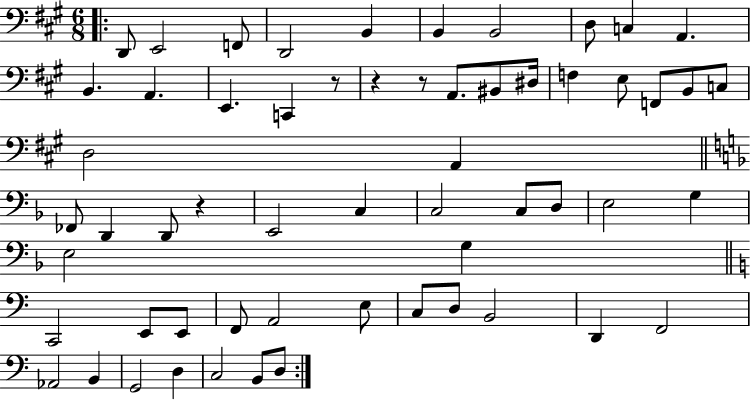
D2/e E2/h F2/e D2/h B2/q B2/q B2/h D3/e C3/q A2/q. B2/q. A2/q. E2/q. C2/q R/e R/q R/e A2/e. B#2/e D#3/s F3/q E3/e F2/e B2/e C3/e D3/h A2/q Fb2/e D2/q D2/e R/q E2/h C3/q C3/h C3/e D3/e E3/h G3/q E3/h G3/q C2/h E2/e E2/e F2/e A2/h E3/e C3/e D3/e B2/h D2/q F2/h Ab2/h B2/q G2/h D3/q C3/h B2/e D3/e